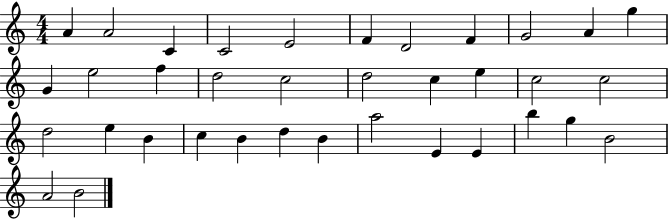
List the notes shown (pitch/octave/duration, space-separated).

A4/q A4/h C4/q C4/h E4/h F4/q D4/h F4/q G4/h A4/q G5/q G4/q E5/h F5/q D5/h C5/h D5/h C5/q E5/q C5/h C5/h D5/h E5/q B4/q C5/q B4/q D5/q B4/q A5/h E4/q E4/q B5/q G5/q B4/h A4/h B4/h